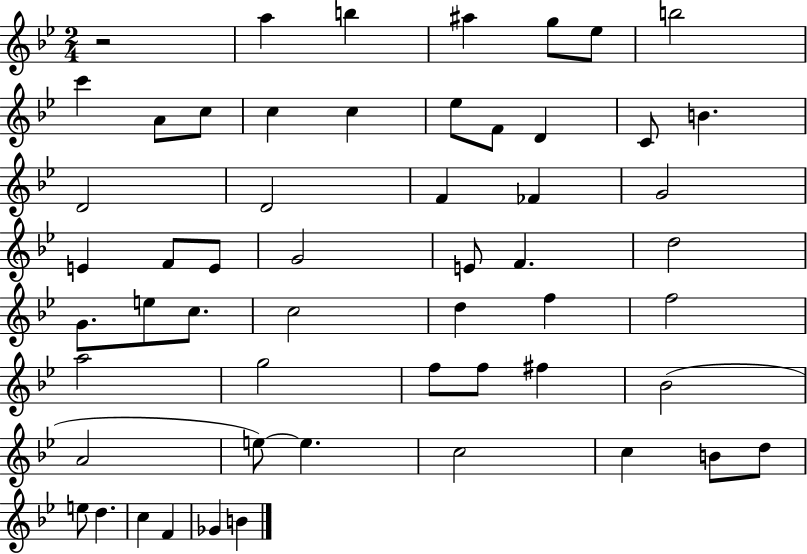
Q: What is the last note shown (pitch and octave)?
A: B4